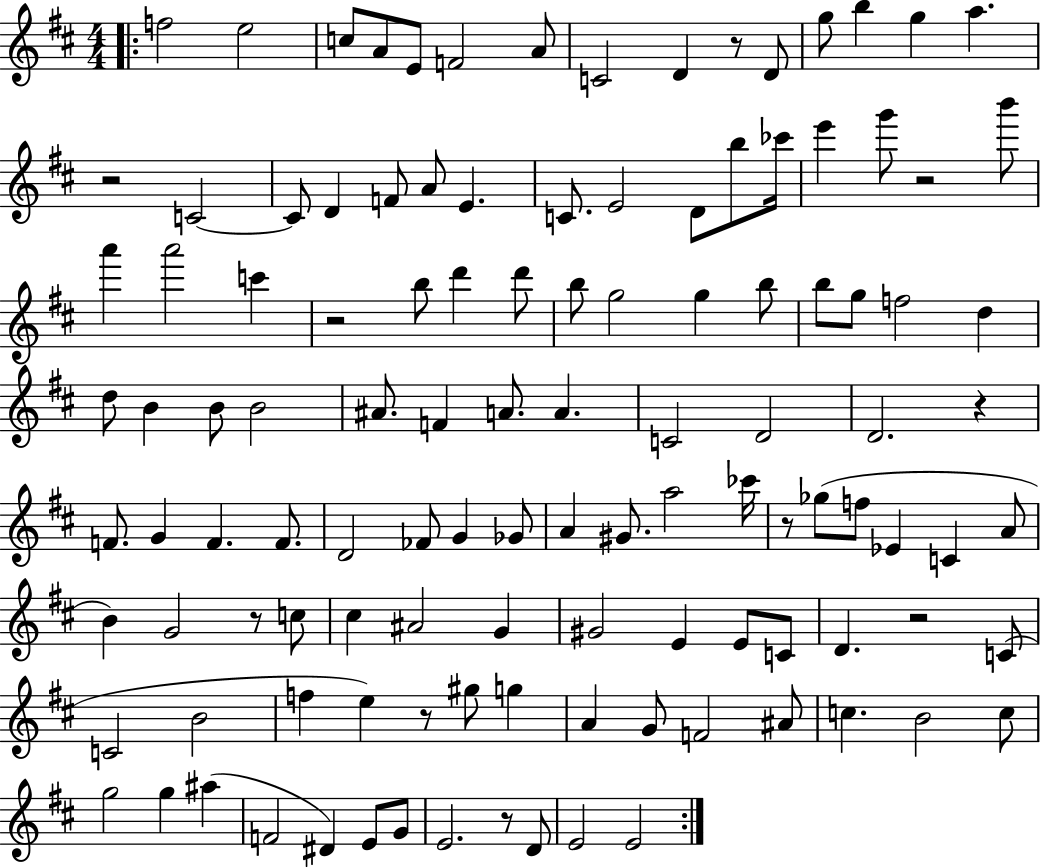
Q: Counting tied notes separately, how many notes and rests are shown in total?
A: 116